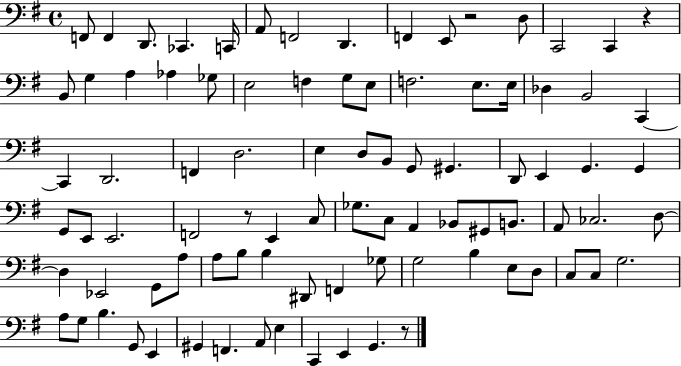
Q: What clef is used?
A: bass